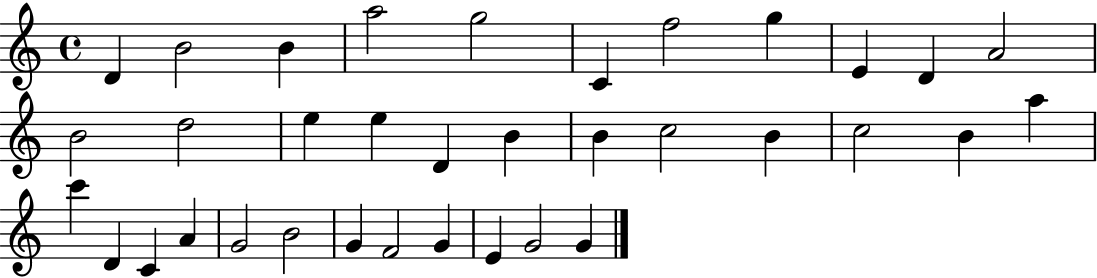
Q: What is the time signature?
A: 4/4